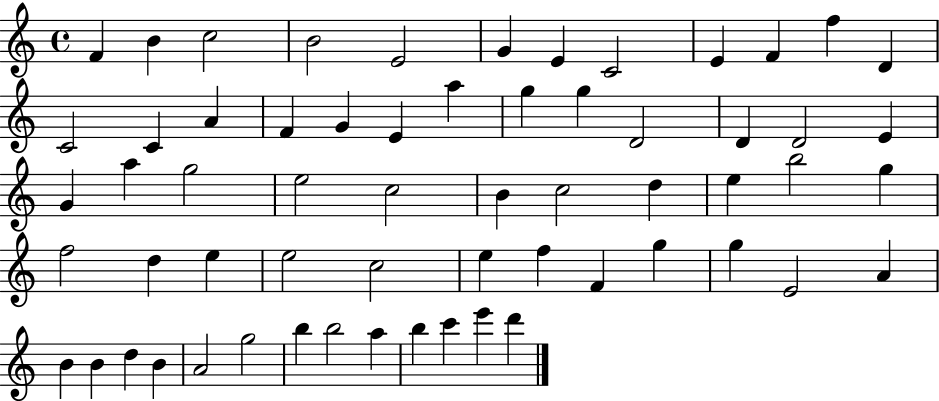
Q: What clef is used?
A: treble